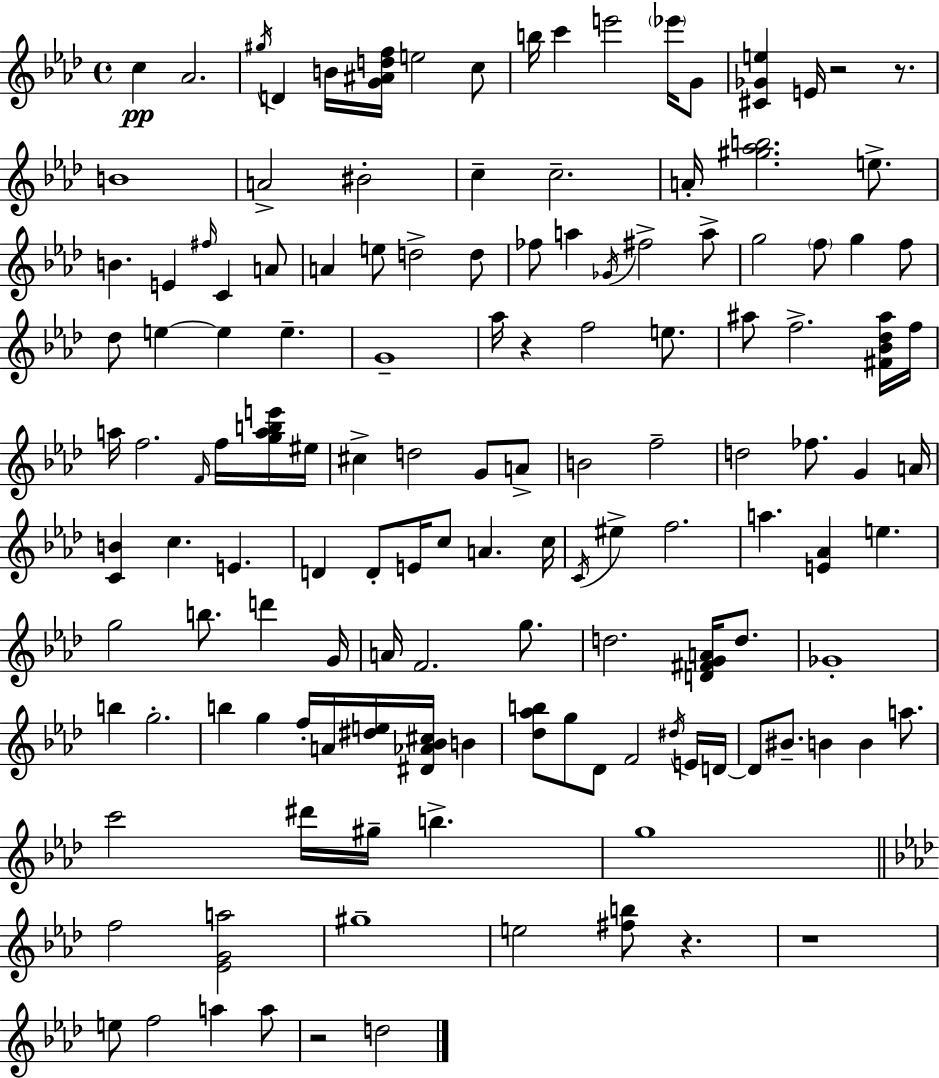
C5/q Ab4/h. {G#5/s} D4/q B4/s [G4,A#4,D5,F5]/s E5/h C5/e B5/s C6/q E6/h Eb6/s G4/e [C#4,Gb4,E5]/q E4/s R/h R/e. B4/w A4/h B#4/h C5/q C5/h. A4/s [G#5,Ab5,B5]/h. E5/e. B4/q. E4/q {F#5/s} C4/q A4/e A4/q E5/e D5/h D5/e Fb5/e A5/q {Gb4/s} F#5/h A5/e G5/h F5/e G5/q F5/e Db5/e E5/q E5/q E5/q. G4/w Ab5/s R/q F5/h E5/e. A#5/e F5/h. [F#4,Bb4,Db5,A#5]/s F5/s A5/s F5/h. {F4/s} F5/s [G5,A5,B5,E6]/s E#5/s C#5/q D5/h G4/e A4/e B4/h F5/h D5/h Fb5/e. G4/q A4/s [C4,B4]/q C5/q. E4/q. D4/q D4/e E4/s C5/e A4/q. C5/s {C4/s} E#5/q F5/h. A5/q. [E4,Ab4]/q E5/q. G5/h B5/e. D6/q G4/s A4/s F4/h. G5/e. D5/h. [D4,F#4,G4,A4]/s D5/e. Gb4/w B5/q G5/h. B5/q G5/q F5/s A4/s [D#5,E5]/s [D#4,Ab4,Bb4,C#5]/s B4/q [Db5,Ab5,B5]/e G5/e Db4/e F4/h {D#5/s} E4/s D4/s D4/e B#4/e. B4/q B4/q A5/e. C6/h D#6/s G#5/s B5/q. G5/w F5/h [Eb4,G4,A5]/h G#5/w E5/h [F#5,B5]/e R/q. R/w E5/e F5/h A5/q A5/e R/h D5/h